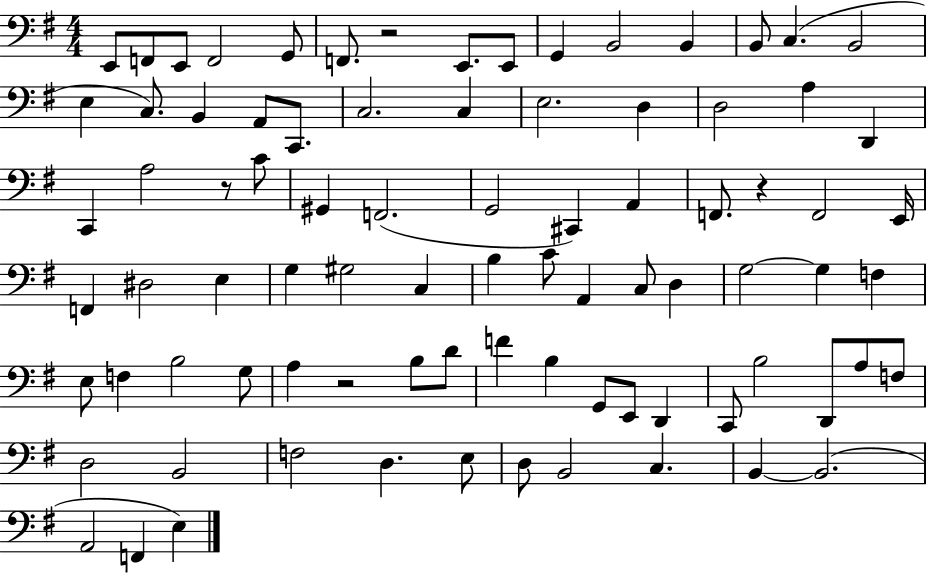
{
  \clef bass
  \numericTimeSignature
  \time 4/4
  \key g \major
  e,8 f,8 e,8 f,2 g,8 | f,8. r2 e,8. e,8 | g,4 b,2 b,4 | b,8 c4.( b,2 | \break e4 c8.) b,4 a,8 c,8. | c2. c4 | e2. d4 | d2 a4 d,4 | \break c,4 a2 r8 c'8 | gis,4 f,2.( | g,2 cis,4) a,4 | f,8. r4 f,2 e,16 | \break f,4 dis2 e4 | g4 gis2 c4 | b4 c'8 a,4 c8 d4 | g2~ g4 f4 | \break e8 f4 b2 g8 | a4 r2 b8 d'8 | f'4 b4 g,8 e,8 d,4 | c,8 b2 d,8 a8 f8 | \break d2 b,2 | f2 d4. e8 | d8 b,2 c4. | b,4~ b,2.( | \break a,2 f,4 e4) | \bar "|."
}